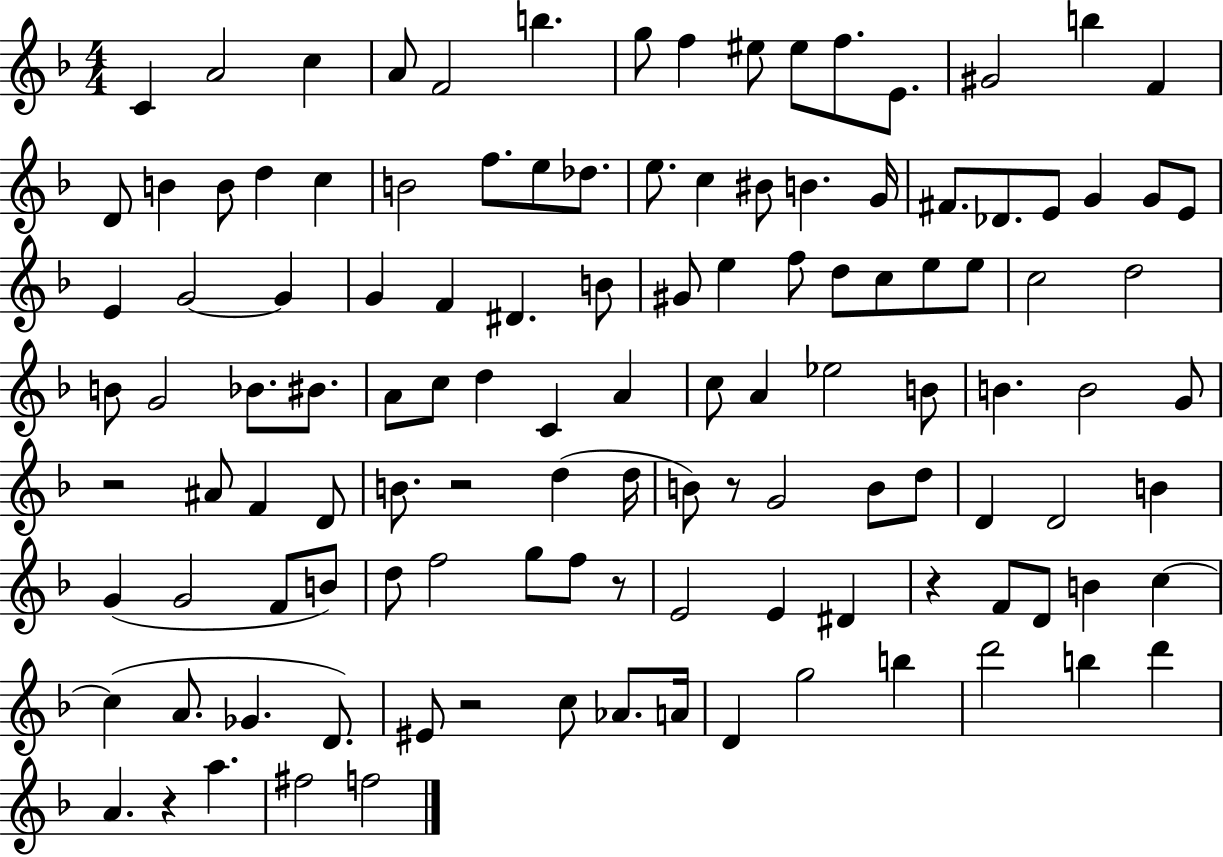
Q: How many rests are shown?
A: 7